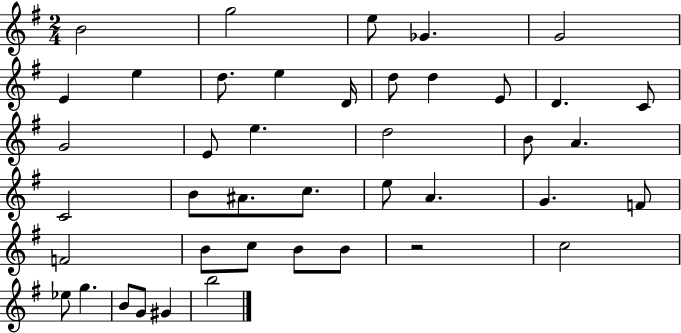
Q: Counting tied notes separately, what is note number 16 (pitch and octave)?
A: G4